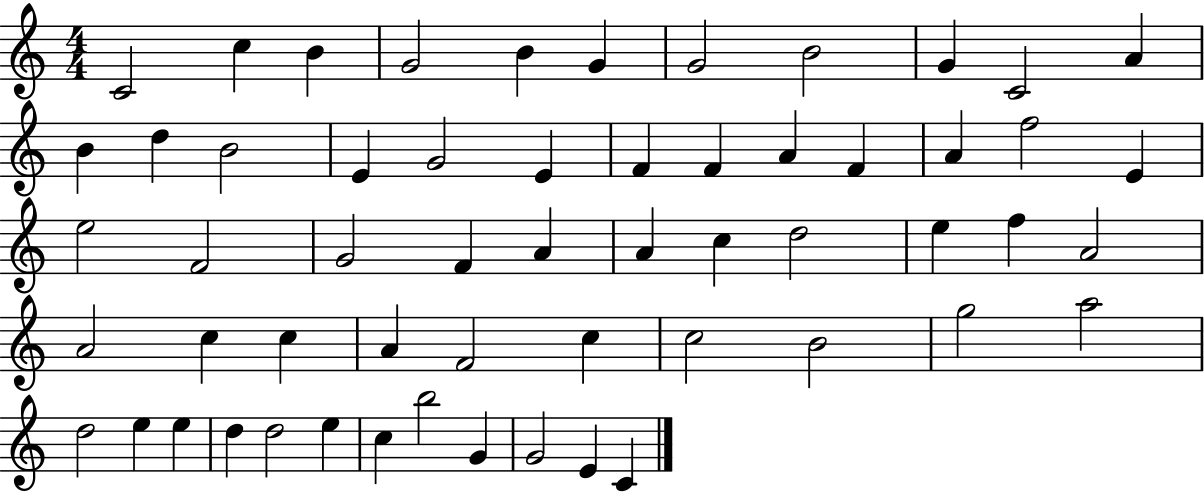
X:1
T:
M:4/4
L:1/8
K:C
C4 c2 B2 | G4 B2 G2 | G4 B4 | G2 C4 A2 |
B2 d2 B4 | E2 G4 E2 | F2 F2 A2 F2 | A2 f4 E2 |
e4 F4 | G4 F2 A2 | A2 c2 d4 | e2 f2 A4 |
A4 c2 c2 | A2 F4 c2 | c4 B4 | g4 a4 |
d4 e2 e2 | d2 d4 e2 | c2 b4 G2 | G4 E2 C2 |]